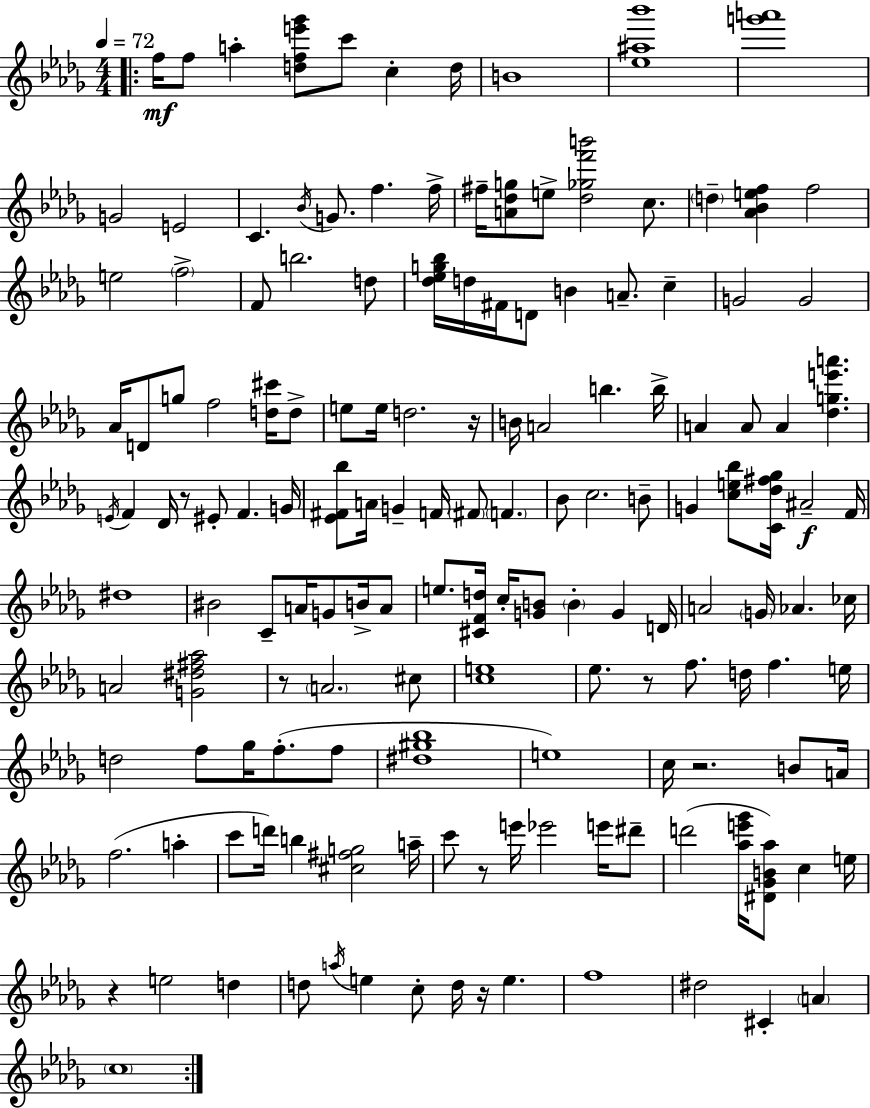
X:1
T:
M:4/4
L:1/8
Q:1/4=72
K:Bbm
|: !mf!f/2 f .=a2 [=df=e'g'] c' .c2 =d/2 | =B8 | [e^ab']8 | [=g'=a']8 |
=G4 =E4 | C3 {/B/2} =G3/2 f3 !accent!f/2 | !tenuto!^f/2 [=Ad=g] !accent!=e [d_g=f'=b']4 c3/2 | !tenuto!=d2 [AB=ef]2 f4 |
=e4 !accent!f4 | F =b6 =d | [de=gb]/2 =d/2 ^F/2 =D =B2 !tenuto!=A3/2 !tenuto!c2 | =G4 =G4 |
A/2 =D =g f4 [=d^c']/2 !accent!=d | =e =e/2 =d6 z/2 | =B/2 =A4 =b3 !accent!=b/2 | =A2 =A =A2 [d=g=e'=a']3 |
{/=E/2} F2 D/2 z .^E F3 =G/2 | [E^Fb] =A/2 !tenuto!=G2 =F/2 ^F =F3 | B c6 !tenuto!=B | =G2 [c=eb] [Cd^f_g]/2 !f!!tenuto!^A4 =F/2 |
^d8 | ^B4 !tenuto!C =A/2 =G !accent!=B/2 =A | =e3/2 [^CF=d]/2 .=c/2 [=G=B] .=B2 =G2 =D/2 | =A4 =G/2 _A3 _c/2 |
=A4 [=G^d^f_a]4 | z =A6 ^c | [c=e]8 | e3/2 z f3/2 =d/2 f3 =e/2 |
=d4 f g/2 (.f3/2 f | [^d^gb]8 | =e8) | c/2 z6 =B =A/2 |
(f6 .=a2 | c' =d'/2) =b2 [^c^f=g]4 !tenuto!=a/2 | c' z =e'/2 _e'4 =e'/2 !tenuto!^d' | (=d'4 [a=e'g']/2 [^DG=Ba]) c2 =e/2 |
z2 =e4 =d2 | =d {/=a/2} =e2 .c =d/2 z/2 =e3 | f8 | ^d4 .^C2 =A2 |
c8 :|